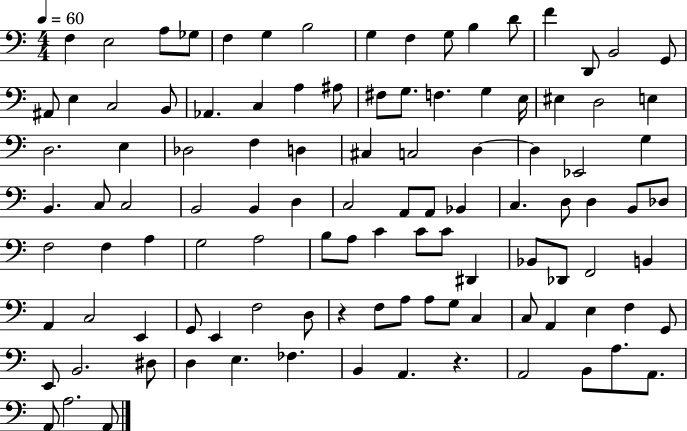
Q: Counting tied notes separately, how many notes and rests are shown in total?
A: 107